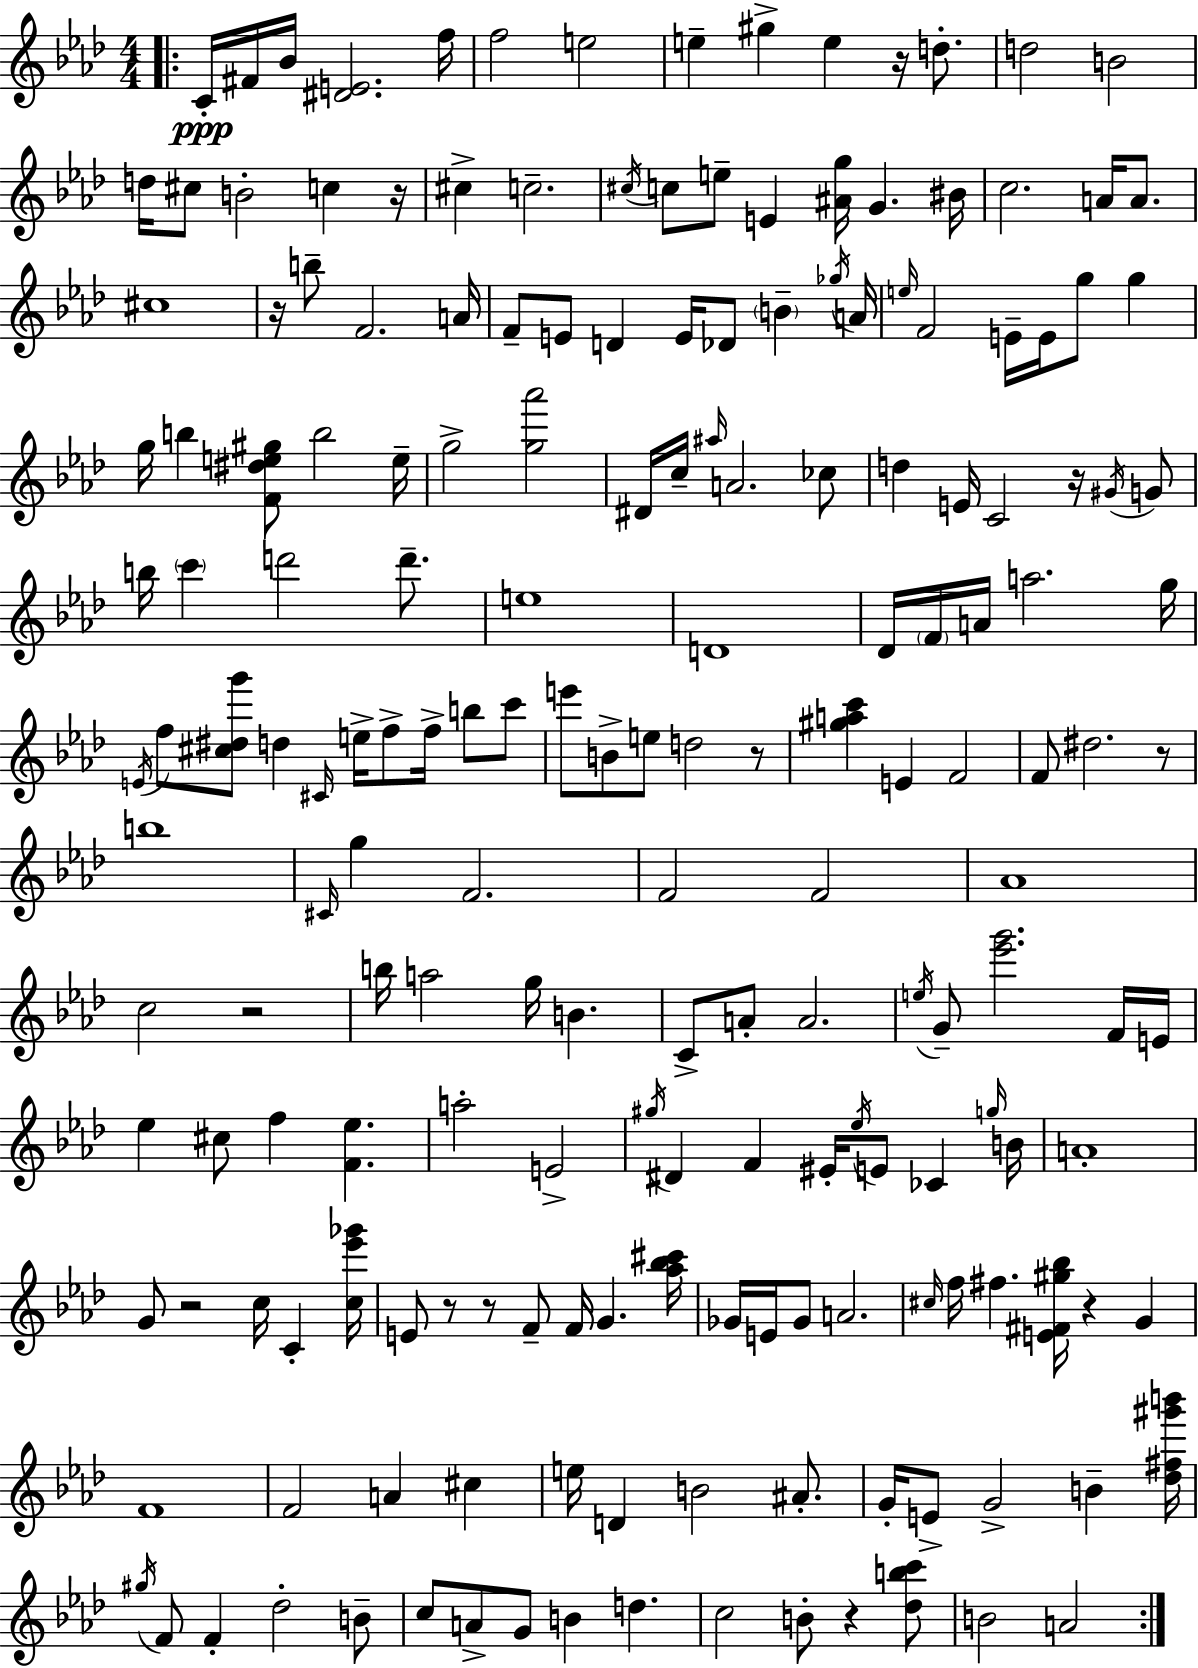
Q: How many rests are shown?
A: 12